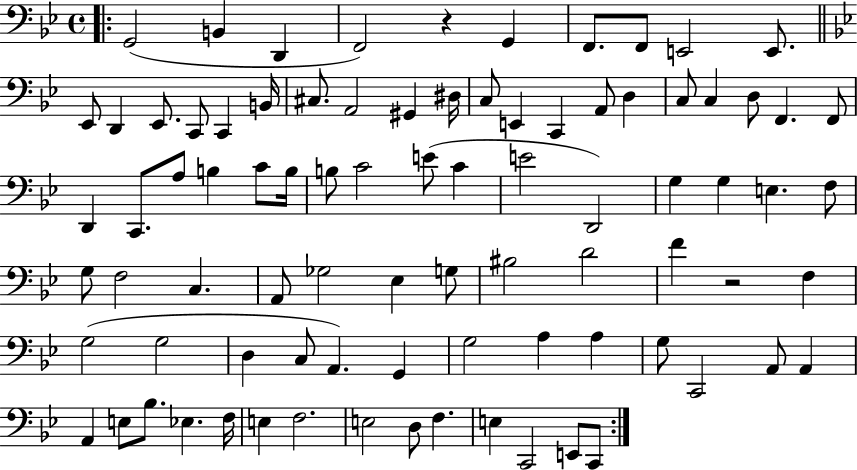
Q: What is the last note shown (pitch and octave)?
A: C2